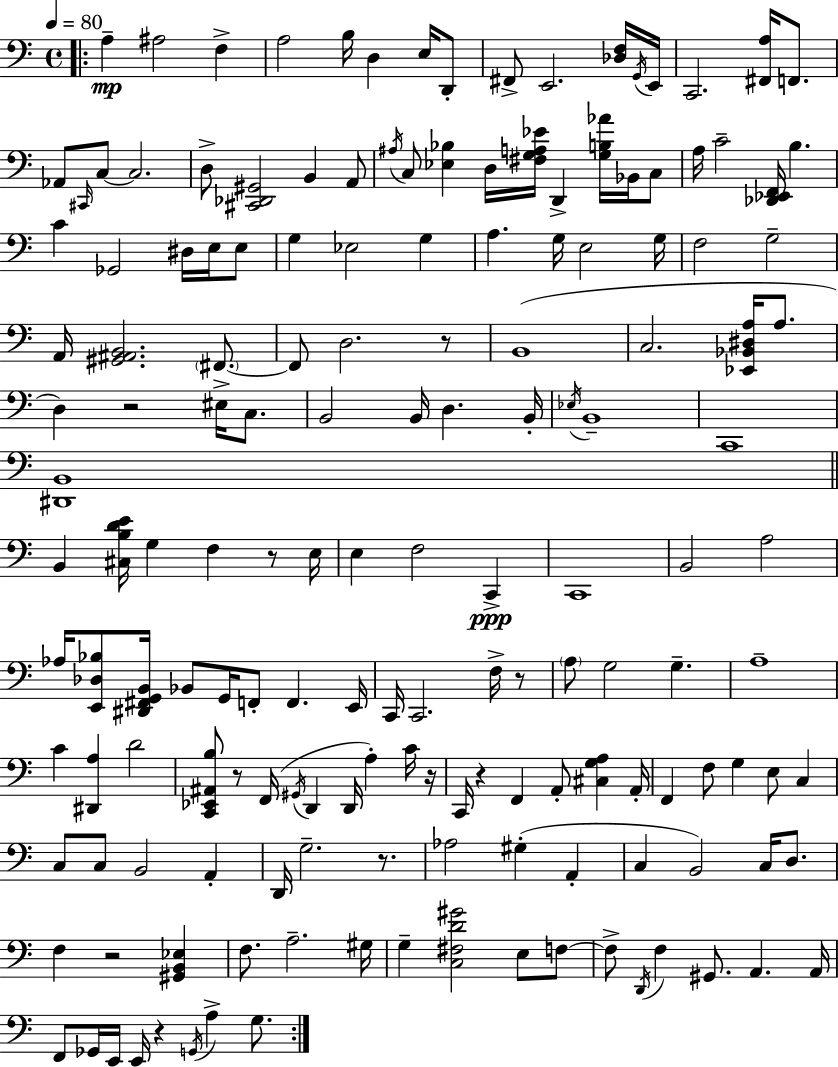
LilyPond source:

{
  \clef bass
  \time 4/4
  \defaultTimeSignature
  \key a \minor
  \tempo 4 = 80
  \repeat volta 2 { \bar ".|:" a4--\mp ais2 f4-> | a2 b16 d4 e16 d,8-. | fis,8-> e,2. <des f>16 \acciaccatura { g,16 } e,16 | c,2. <fis, a>16 f,8. | \break aes,8 \grace { cis,16 } c8~ c2. | d8-> <cis, des, gis,>2 b,4 a,8 | \acciaccatura { ais16 } c8 <ees bes>4 d16 <fis g a ees'>16 d,4-> <g b aes'>16 bes,16 c8 | a16 c'2-- <des, ees, f,>16 b4. | \break c'4 ges,2 dis16 e16 e8 | g4 ees2 g4 | a4. g16 e2 g16 | f2 g2-- | \break a,16 <gis, ais, b,>2. \parenthesize fis,8.~ | fis,8 d2. r8 | b,1( | c2. <ees, bes, dis a>16 a8. | \break d4) r2 eis16-> c8. | b,2 b,16 d4. b,16-. | \acciaccatura { ees16 } b,1-- | c,1 | \break <dis, b,>1 | \bar "||" \break \key a \minor b,4 <cis b d' e'>16 g4 f4 r8 e16 | e4 f2 c,4->\ppp | c,1 | b,2 a2 | \break aes16 <e, des bes>8 <dis, fis, g, b,>16 bes,8 g,16 f,8-. f,4. e,16 | c,16 c,2. f16-> r8 | \parenthesize a8 g2 g4.-- | a1-- | \break c'4 <dis, a>4 d'2 | <c, ees, ais, b>8 r8 f,16( \acciaccatura { gis,16 } d,4 d,16 a4-.) c'16 r16 | c,16 r4 f,4 a,8-. <cis g a>4 a,16-. | f,4 f8 g4 e8 c4 | \break c8 c8 b,2 a,4-. | d,16 g2.-- r8. | aes2 gis4-.( a,4-. | c4 b,2) c16 d8. | \break f4 r2 <gis, b, ees>4 | f8. a2.-- gis16 | g4-- <c fis d' gis'>2 e8 f8~ | f8-> \acciaccatura { d,16 } f4 gis,8. a,4. a,16 | \break f,8 ges,16 e,16 e,16 r4 \acciaccatura { g,16 } a4-> g8. | }
}